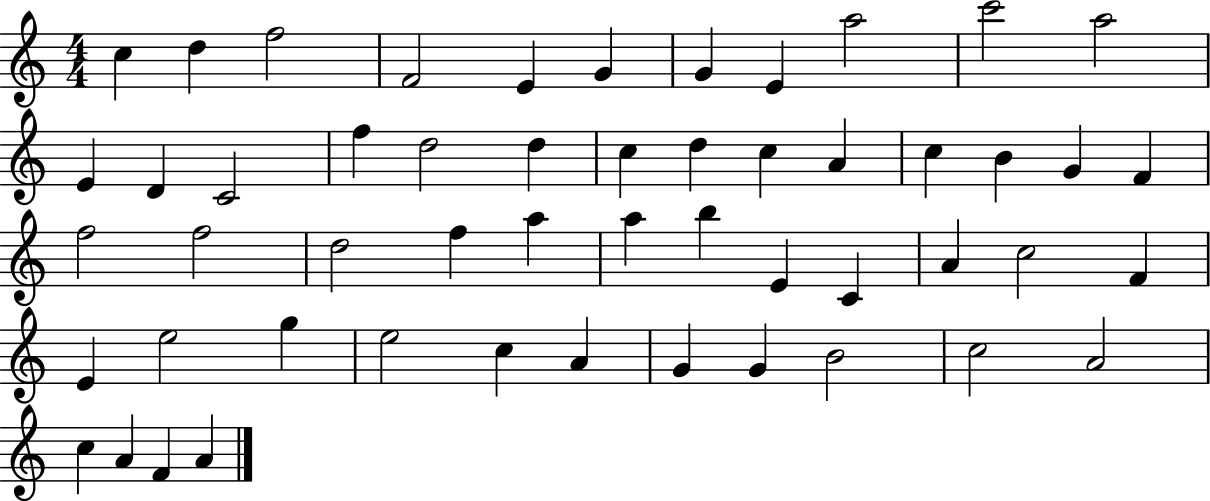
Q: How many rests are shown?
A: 0